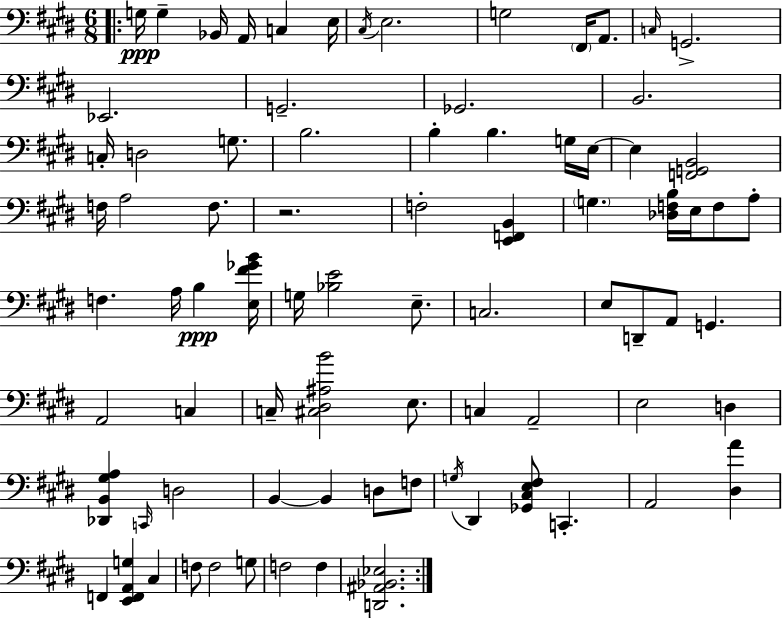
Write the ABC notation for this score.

X:1
T:
M:6/8
L:1/8
K:E clef=bass
|: !ppp!=G,/2 !tenuto!=G,2 _B,,/2 A,,/2 =C,2 E,/2 | {/C,/2} E,6 | =G,4 F,,/2 A,,3/2 | {=C,/2} !accent!=G,,6 |
_E,,6 | !tenuto!=G,,6 | _G,,6 | B,,6 |
.=C,/2 =D,4 =G,3/2 | B,6 | .B,2 B,3 =G,/2 E,/2- | E,2 [=F,,=G,,B,,]4 |
=F,/2 A,4 =F,3/2 | z6 | .=F,4 [E,,=F,,B,,]2 | =G,3 [_D,=F,B,]/2 E,/2 =F, .A, |
=F,3 A,/2 !ppp!B,2 [E,^F_GB]/2 | =G,/2 [_B,E]4 !tenuto!E,3/2 | =C,6 | E, !tenuto!=D,, A,, =G,,3 |
A,,4 =C,2 | !tenuto!=C,/2 [^C,D,^A,B]4 E,3/2 | =C,2 !tenuto!A,,4 | E,4 =D,2 |
[_D,,B,,G,A,]2 {=C,,/2} =D,4 | B,,2- B,,2 =D, =F, | {/=G,/2} D,,2 [_G,,C,E,F,] .=C,,3 | A,,4 [D,A]2 |
=F,,2 [E,,=F,,A,,=G,]2 C,2 | =F, =F,4 =G, | =F,4 =F,2 | [=D,,^A,,_B,,_E,]6 :|